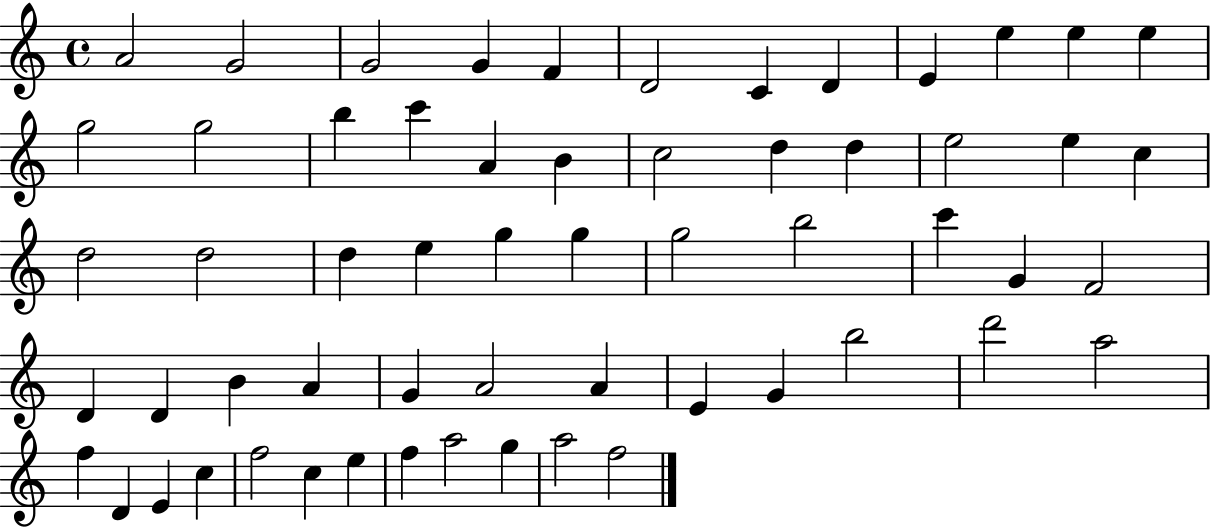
{
  \clef treble
  \time 4/4
  \defaultTimeSignature
  \key c \major
  a'2 g'2 | g'2 g'4 f'4 | d'2 c'4 d'4 | e'4 e''4 e''4 e''4 | \break g''2 g''2 | b''4 c'''4 a'4 b'4 | c''2 d''4 d''4 | e''2 e''4 c''4 | \break d''2 d''2 | d''4 e''4 g''4 g''4 | g''2 b''2 | c'''4 g'4 f'2 | \break d'4 d'4 b'4 a'4 | g'4 a'2 a'4 | e'4 g'4 b''2 | d'''2 a''2 | \break f''4 d'4 e'4 c''4 | f''2 c''4 e''4 | f''4 a''2 g''4 | a''2 f''2 | \break \bar "|."
}